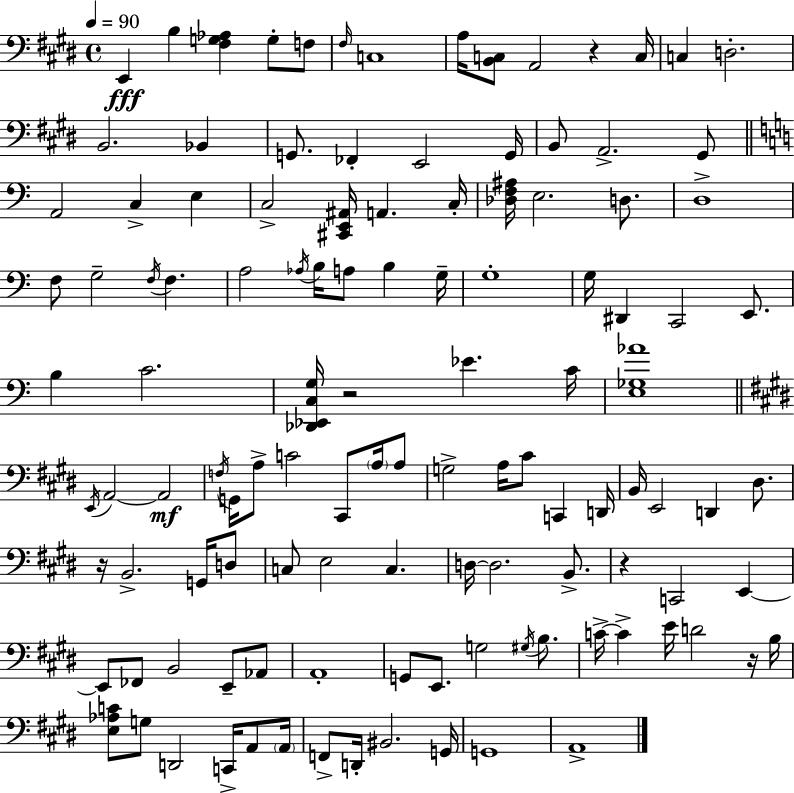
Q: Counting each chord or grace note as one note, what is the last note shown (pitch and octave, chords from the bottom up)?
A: A2